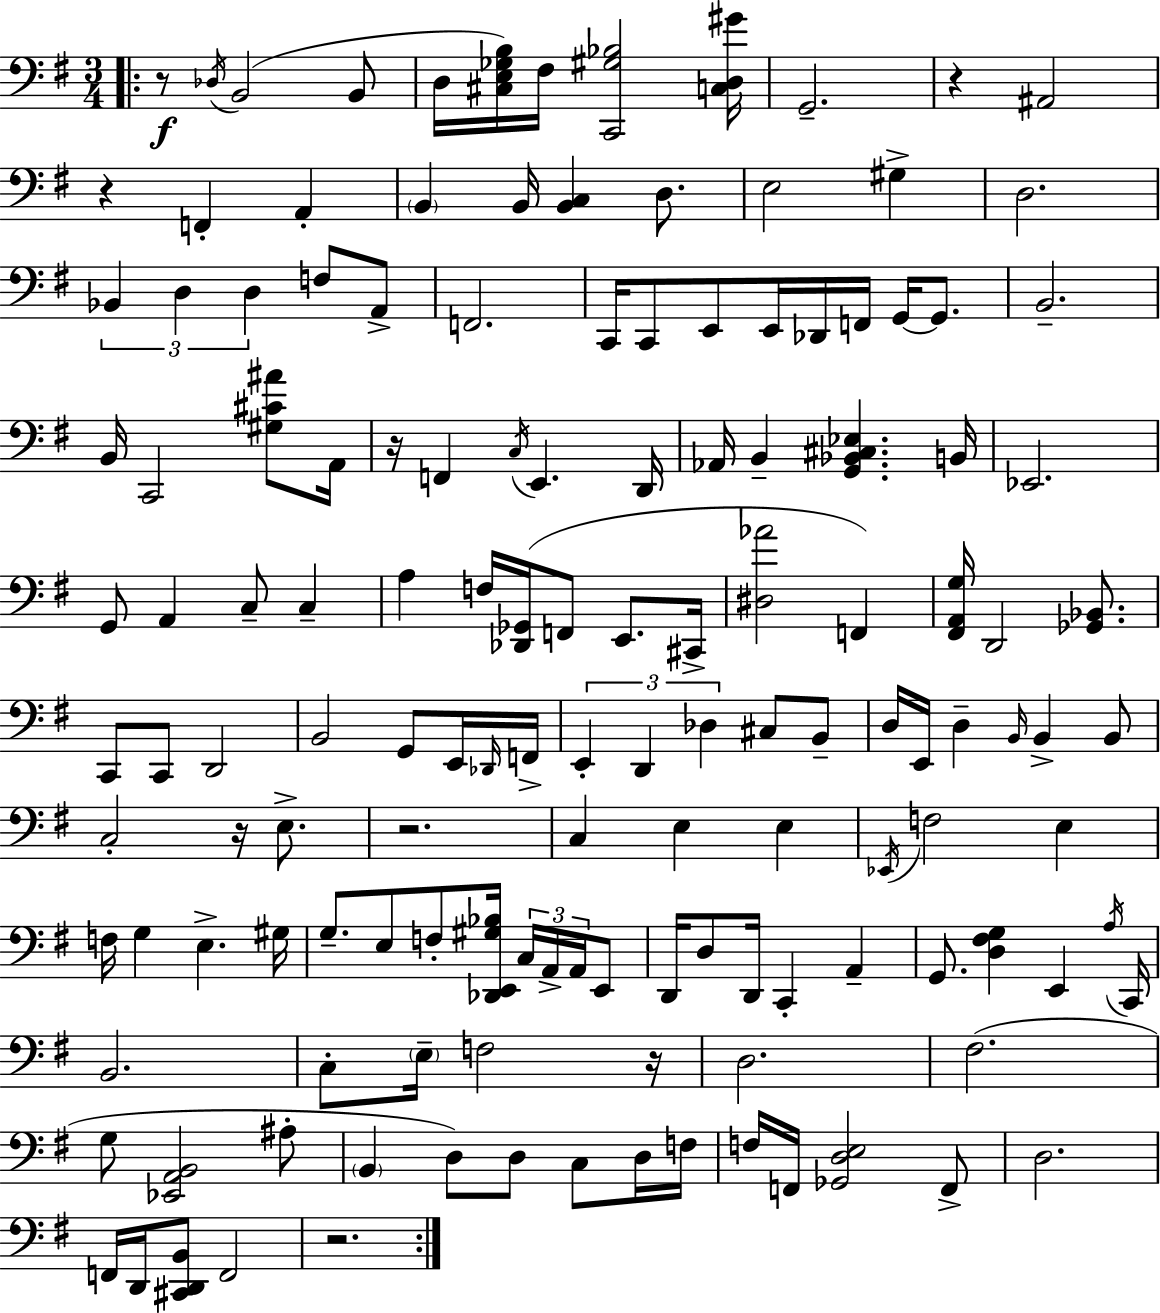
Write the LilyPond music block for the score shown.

{
  \clef bass
  \numericTimeSignature
  \time 3/4
  \key e \minor
  \repeat volta 2 { \bar ".|:" r8\f \acciaccatura { des16 } b,2( b,8 | d16 <cis e ges b>16) fis16 <c, gis bes>2 <c d gis'>16 | g,2.-- | r4 ais,2 | \break r4 f,4-. a,4-. | \parenthesize b,4 b,16 <b, c>4 d8. | e2 gis4-> | d2. | \break \tuplet 3/2 { bes,4 d4 d4 } f8 a,8-> | f,2. | c,16 c,8 e,8 e,16 des,16 f,16 g,16~ g,8. | b,2.-- | \break b,16 c,2 <gis cis' ais'>8 a,16 | r16 f,4 \acciaccatura { c16 } e,4. d,16 | aes,16 b,4-- <g, bes, cis ees>4. b,16 | ees,2. | \break g,8 a,4 c8-- c4-- | a4 f16 <des, ges,>16( f,8 e,8. cis,16-> | <dis aes'>2 f,4) | <fis, a, g>16 d,2 <ges, bes,>8. | \break c,8 c,8 d,2 | b,2 g,8 e,16 \grace { des,16 } f,16-> | \tuplet 3/2 { e,4-. d,4 des4 } cis8 b,8-- | d16 e,16 d4-- \grace { b,16 } b,4-> b,8 | \break c2-. r16 e8.-> | r2. | c4 e4 e4 | \acciaccatura { ees,16 } f2 e4 | \break f16 g4 e4.-> gis16 | g8.-- e8 f8-. <des, e, gis bes>16 \tuplet 3/2 { c16 a,16-> a,16 } e,8 | d,16 d8 d,16 c,4-. a,4-- | g,8. <d fis g>4 e,4 \acciaccatura { a16 } c,16 | \break b,2. | c8-. \parenthesize e16-- f2 r16 | d2. | fis2.( | \break g8 <ees, a, b,>2 ais8-. | \parenthesize b,4 d8) d8 c8 d16 f16 | f16 f,16 <ges, d e>2 f,8-> | d2. | \break f,16 d,16 <cis, d, b,>8 f,2 | r2. | }
}